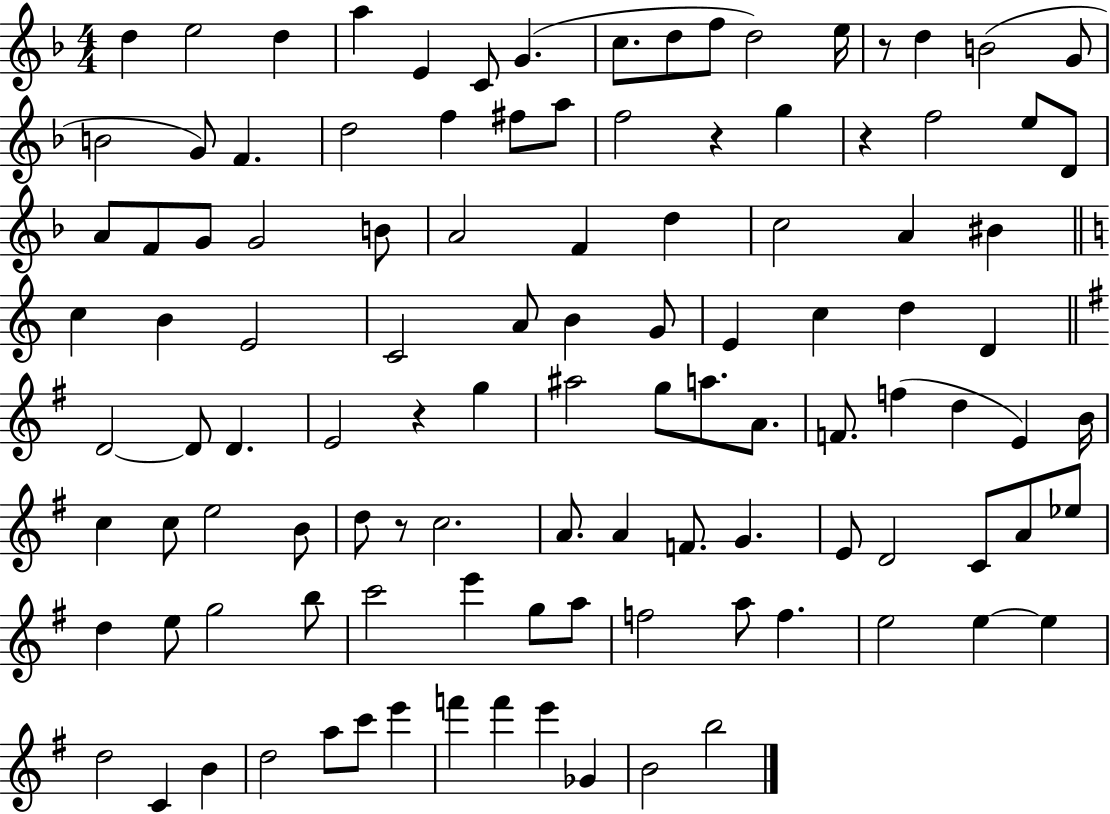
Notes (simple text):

D5/q E5/h D5/q A5/q E4/q C4/e G4/q. C5/e. D5/e F5/e D5/h E5/s R/e D5/q B4/h G4/e B4/h G4/e F4/q. D5/h F5/q F#5/e A5/e F5/h R/q G5/q R/q F5/h E5/e D4/e A4/e F4/e G4/e G4/h B4/e A4/h F4/q D5/q C5/h A4/q B#4/q C5/q B4/q E4/h C4/h A4/e B4/q G4/e E4/q C5/q D5/q D4/q D4/h D4/e D4/q. E4/h R/q G5/q A#5/h G5/e A5/e. A4/e. F4/e. F5/q D5/q E4/q B4/s C5/q C5/e E5/h B4/e D5/e R/e C5/h. A4/e. A4/q F4/e. G4/q. E4/e D4/h C4/e A4/e Eb5/e D5/q E5/e G5/h B5/e C6/h E6/q G5/e A5/e F5/h A5/e F5/q. E5/h E5/q E5/q D5/h C4/q B4/q D5/h A5/e C6/e E6/q F6/q F6/q E6/q Gb4/q B4/h B5/h